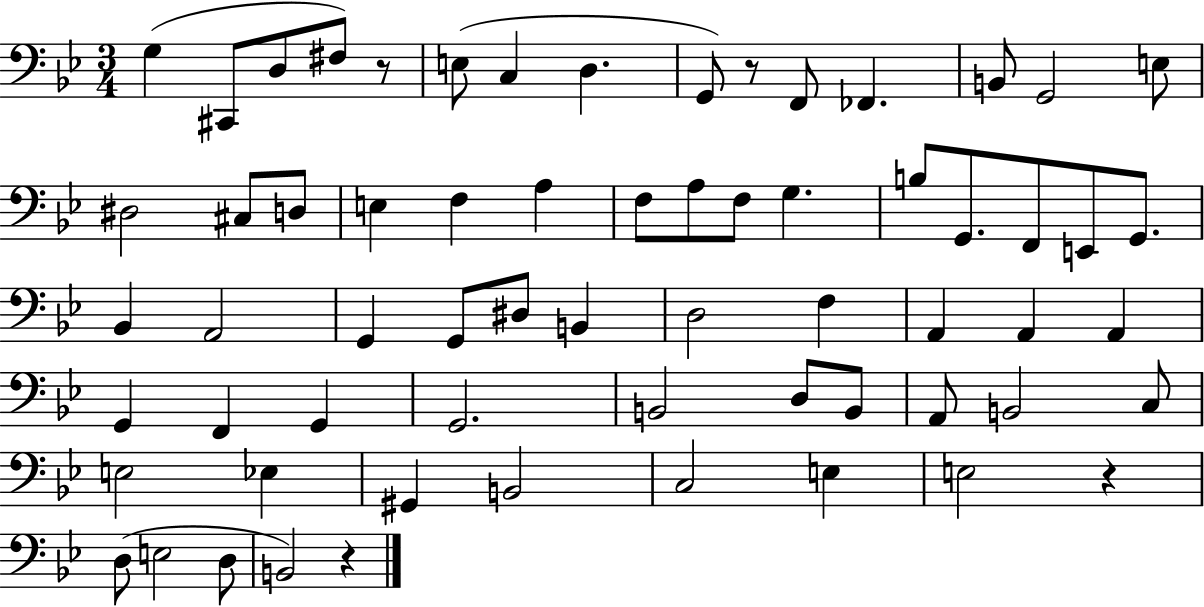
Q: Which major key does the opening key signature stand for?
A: Bb major